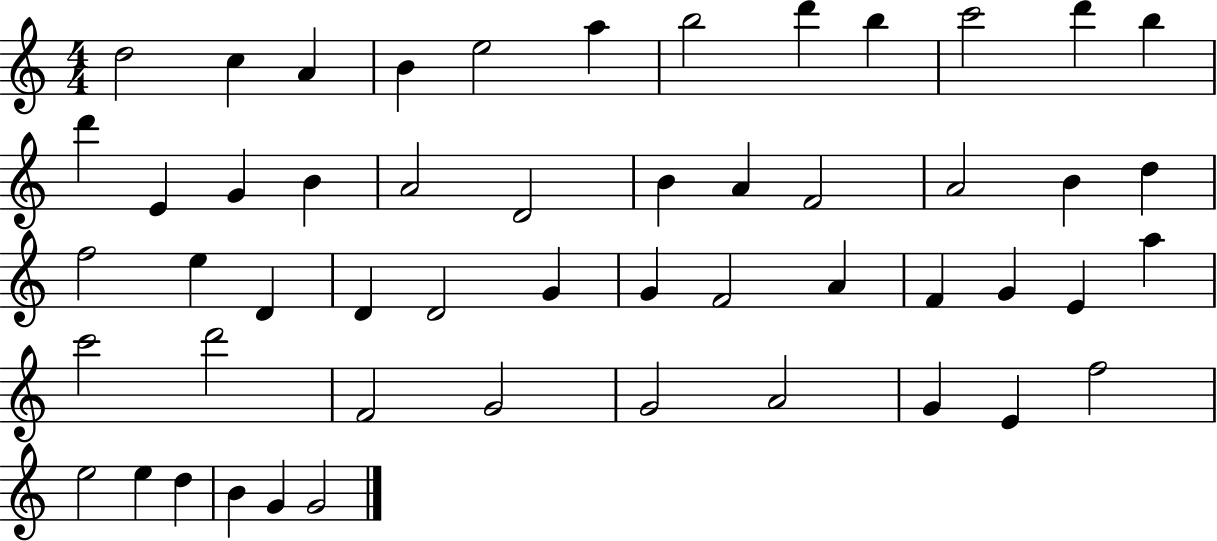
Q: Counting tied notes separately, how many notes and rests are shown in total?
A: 52